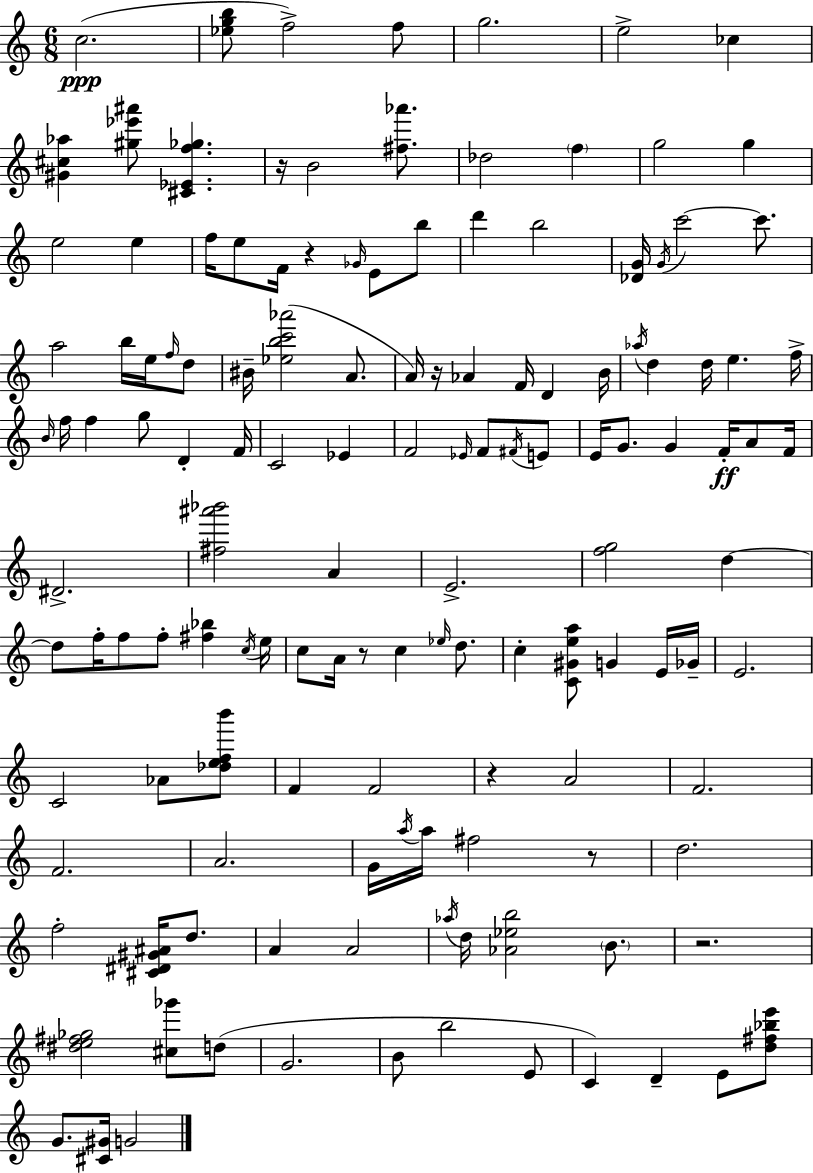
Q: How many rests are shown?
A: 7